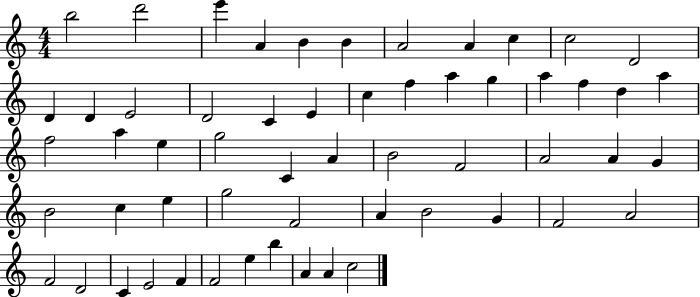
{
  \clef treble
  \numericTimeSignature
  \time 4/4
  \key c \major
  b''2 d'''2 | e'''4 a'4 b'4 b'4 | a'2 a'4 c''4 | c''2 d'2 | \break d'4 d'4 e'2 | d'2 c'4 e'4 | c''4 f''4 a''4 g''4 | a''4 f''4 d''4 a''4 | \break f''2 a''4 e''4 | g''2 c'4 a'4 | b'2 f'2 | a'2 a'4 g'4 | \break b'2 c''4 e''4 | g''2 f'2 | a'4 b'2 g'4 | f'2 a'2 | \break f'2 d'2 | c'4 e'2 f'4 | f'2 e''4 b''4 | a'4 a'4 c''2 | \break \bar "|."
}